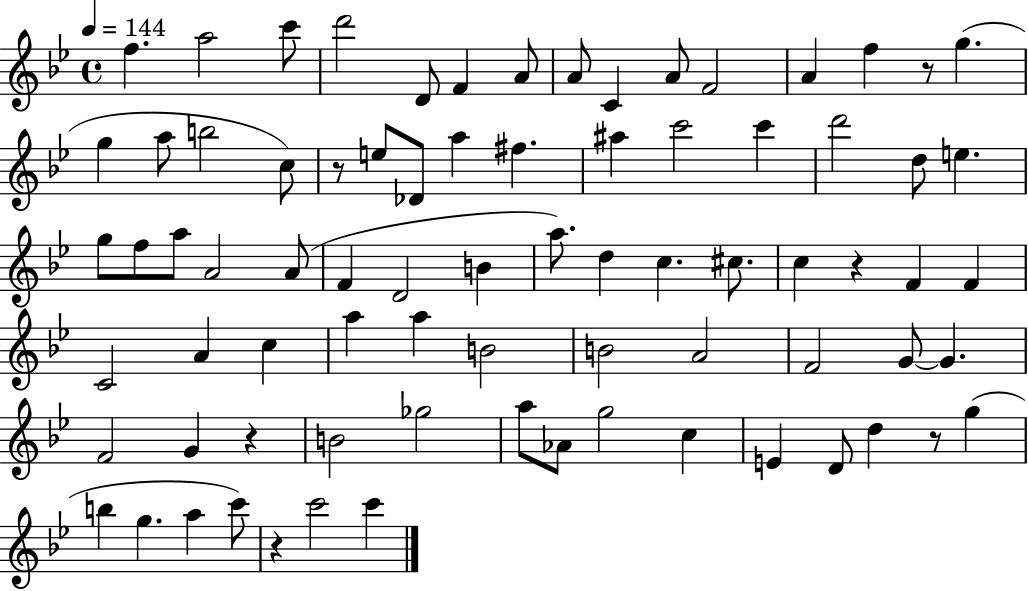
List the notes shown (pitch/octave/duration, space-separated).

F5/q. A5/h C6/e D6/h D4/e F4/q A4/e A4/e C4/q A4/e F4/h A4/q F5/q R/e G5/q. G5/q A5/e B5/h C5/e R/e E5/e Db4/e A5/q F#5/q. A#5/q C6/h C6/q D6/h D5/e E5/q. G5/e F5/e A5/e A4/h A4/e F4/q D4/h B4/q A5/e. D5/q C5/q. C#5/e. C5/q R/q F4/q F4/q C4/h A4/q C5/q A5/q A5/q B4/h B4/h A4/h F4/h G4/e G4/q. F4/h G4/q R/q B4/h Gb5/h A5/e Ab4/e G5/h C5/q E4/q D4/e D5/q R/e G5/q B5/q G5/q. A5/q C6/e R/q C6/h C6/q